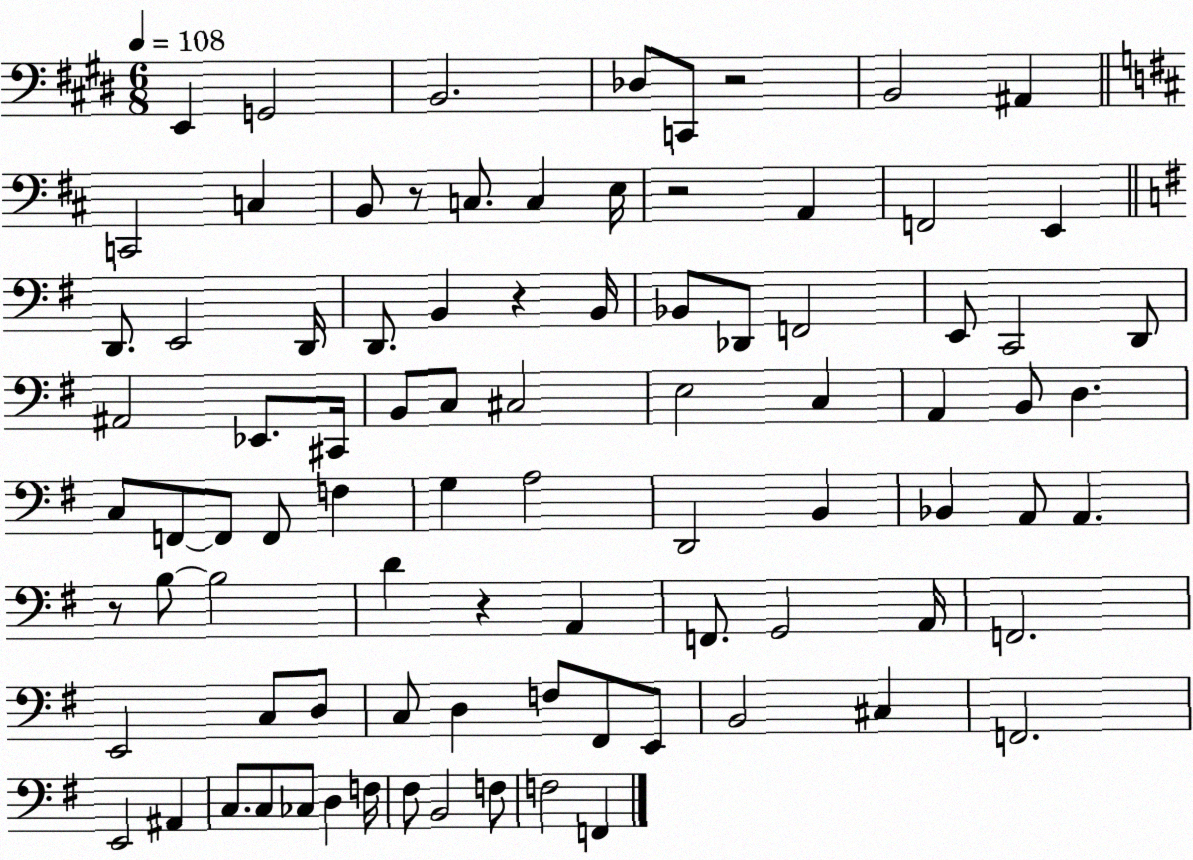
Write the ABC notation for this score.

X:1
T:
M:6/8
L:1/8
Q:1/4=108
K:E clef=bass
E,,2 =G,,4 | B,,6 | _D, =C,, z4 | B,,4 ^A,,2 ||
K:D clef=bass
=C,,4 =C,2 | B,, z =C,3/2 =C,2 E,/2 | z4 A,,2 | =F,,4 E,,2 ||
K:G clef=bass
D,,3/2 E,,4 D,,/2 | D,,3/2 B,,2 z2 B,,/2 | _B,, _D,, =F,,4 | E,, C,,4 D,, |
^A,,4 _E,,3/2 ^C,,/2 | B,, C, ^C,4 | E,4 C,2 | A,,2 B,, D,3 |
C, =F,,- =F,, =F,, =F,2 | G,2 A,4 | D,,4 B,,2 | _B,,2 A,, A,,3 |
z B,- B,4 | D2 z2 A,,2 | =F,,3/2 G,,4 A,,/2 | =F,,6 |
E,,4 C, D, | C, D,2 =F, ^F,, E,, | B,,4 ^C,2 | =F,,6 |
E,,4 ^A,,2 | C,3/2 C, _C, D,2 =F,/2 | F, B,,4 =F, | =F,4 =F,,2 |]